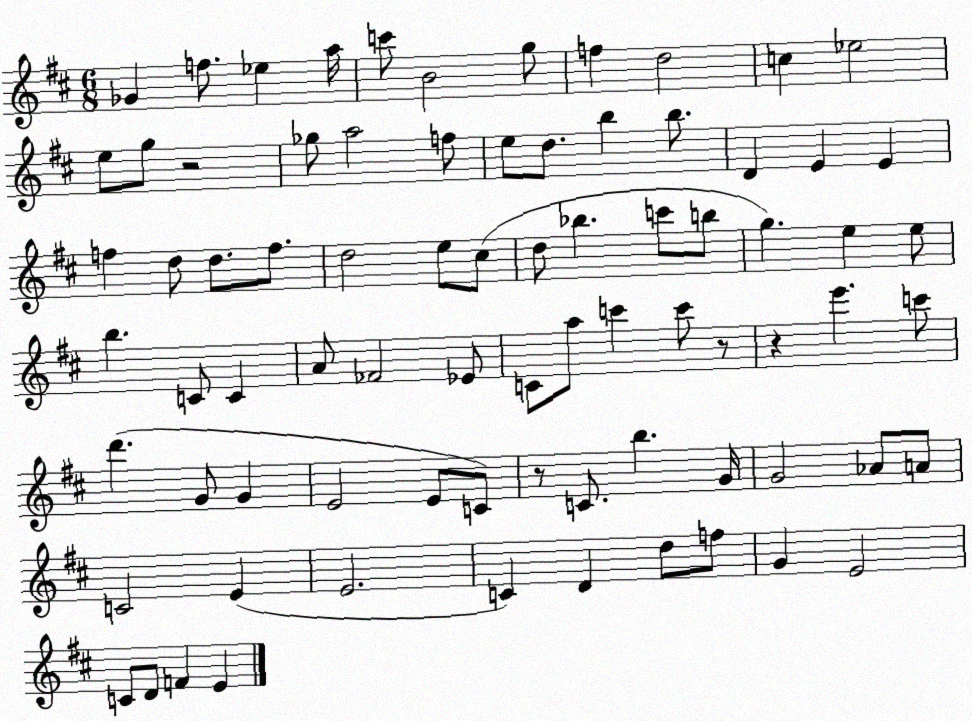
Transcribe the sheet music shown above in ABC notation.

X:1
T:
M:6/8
L:1/8
K:D
_G2 =f3/2 _e2 a/2 | =c' B4 g | =f2 d4 | =c2 _e4 |
e g z4 | _g a4 =f | e d3/2 b2 b3/2 | D2 E2 E2 |
=f2 d d3/2 =f3/2 | d4 e (c | d _b3 =c' =b | g3) e2 e |
b3 =C =C2 | A _F4 _E | =C a =c'2 =c' z | z2 e'3 =c' |
(d'3 G G2 | E4 E =C) | z =C3/2 b3 G/2 | G4 _A =A |
=C4 (E2 | E6 | =C2) D2 d =f | G2 E4 |
=C D =F2 E2 |]